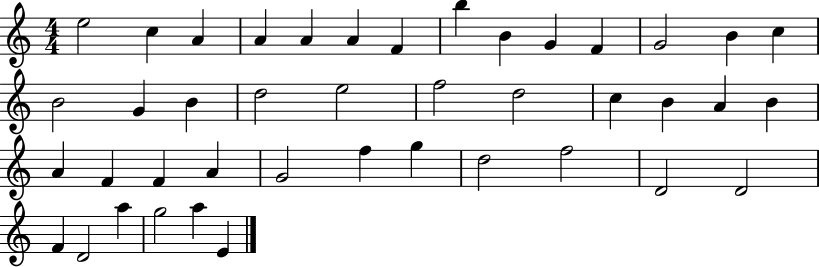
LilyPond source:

{
  \clef treble
  \numericTimeSignature
  \time 4/4
  \key c \major
  e''2 c''4 a'4 | a'4 a'4 a'4 f'4 | b''4 b'4 g'4 f'4 | g'2 b'4 c''4 | \break b'2 g'4 b'4 | d''2 e''2 | f''2 d''2 | c''4 b'4 a'4 b'4 | \break a'4 f'4 f'4 a'4 | g'2 f''4 g''4 | d''2 f''2 | d'2 d'2 | \break f'4 d'2 a''4 | g''2 a''4 e'4 | \bar "|."
}